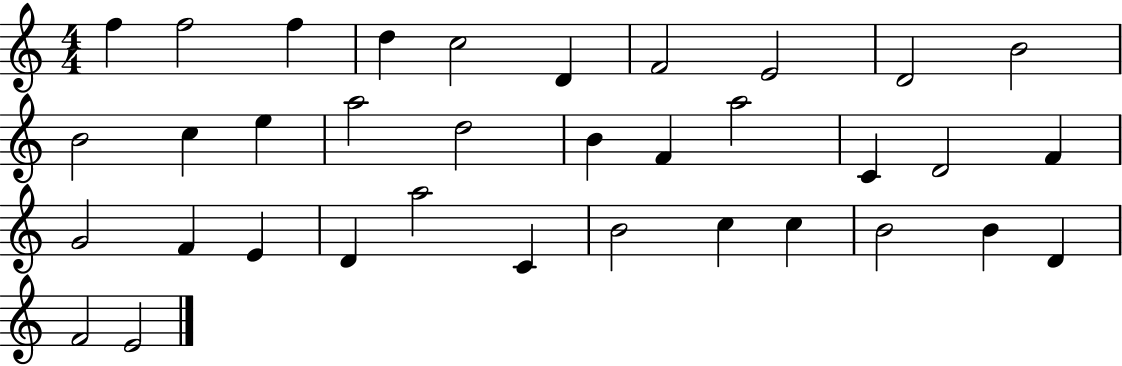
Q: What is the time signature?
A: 4/4